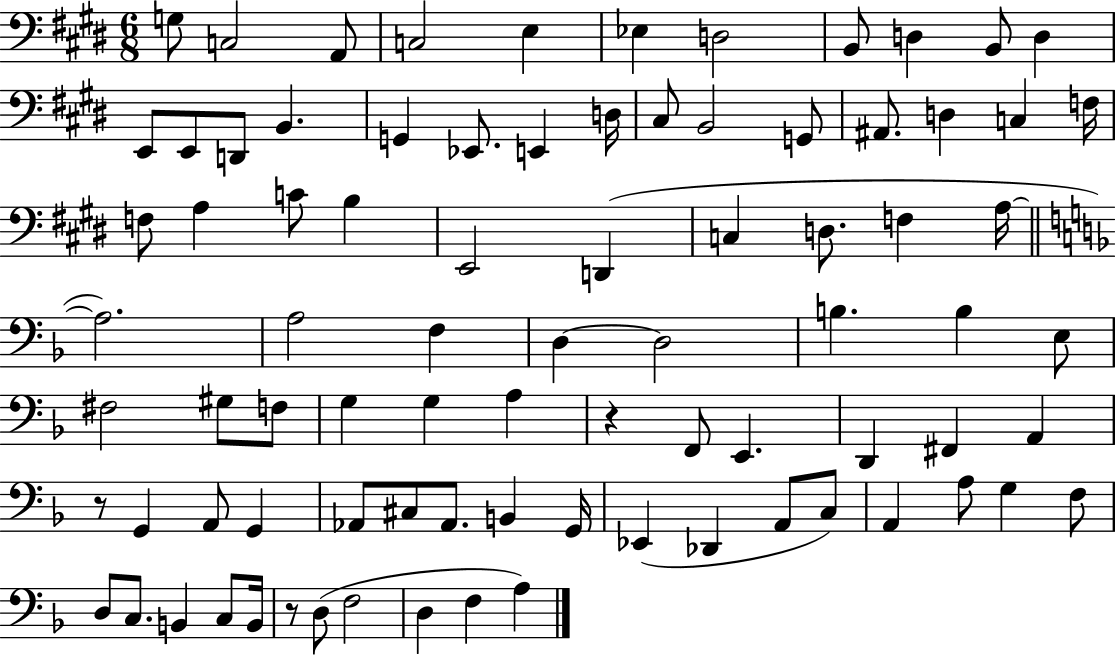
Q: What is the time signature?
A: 6/8